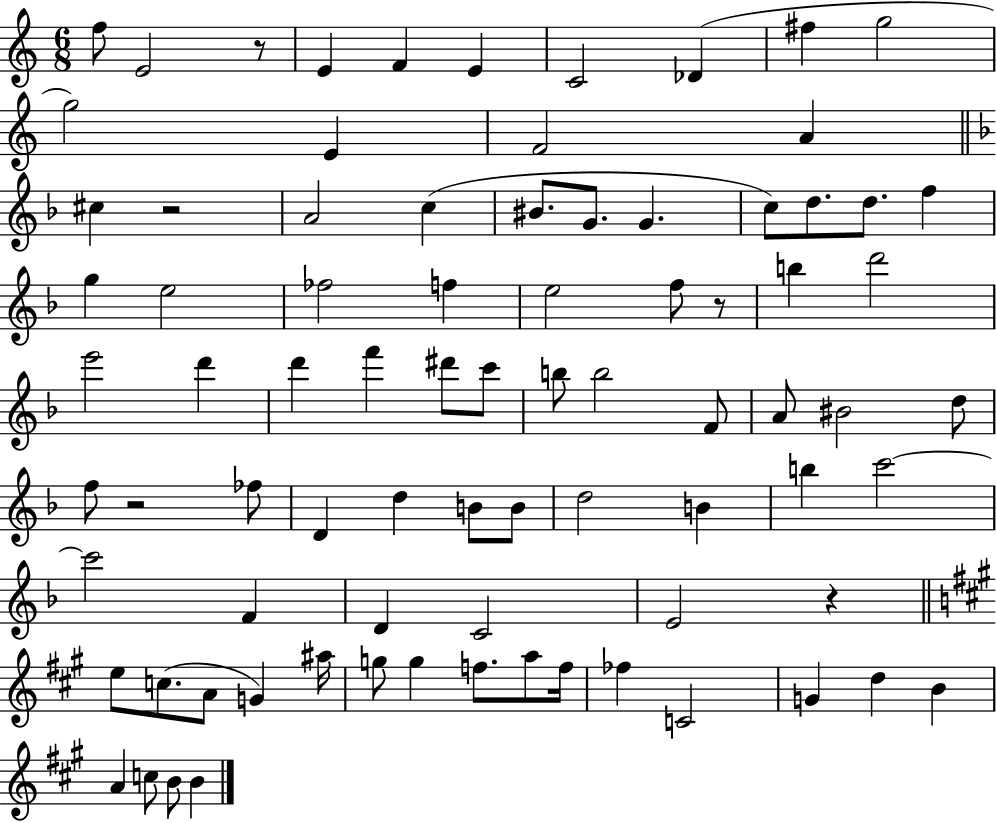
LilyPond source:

{
  \clef treble
  \numericTimeSignature
  \time 6/8
  \key c \major
  f''8 e'2 r8 | e'4 f'4 e'4 | c'2 des'4( | fis''4 g''2 | \break g''2) e'4 | f'2 a'4 | \bar "||" \break \key d \minor cis''4 r2 | a'2 c''4( | bis'8. g'8. g'4. | c''8) d''8. d''8. f''4 | \break g''4 e''2 | fes''2 f''4 | e''2 f''8 r8 | b''4 d'''2 | \break e'''2 d'''4 | d'''4 f'''4 dis'''8 c'''8 | b''8 b''2 f'8 | a'8 bis'2 d''8 | \break f''8 r2 fes''8 | d'4 d''4 b'8 b'8 | d''2 b'4 | b''4 c'''2~ | \break c'''2 f'4 | d'4 c'2 | e'2 r4 | \bar "||" \break \key a \major e''8 c''8.( a'8 g'4) ais''16 | g''8 g''4 f''8. a''8 f''16 | fes''4 c'2 | g'4 d''4 b'4 | \break a'4 c''8 b'8 b'4 | \bar "|."
}